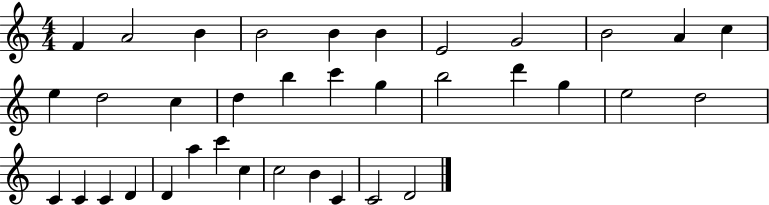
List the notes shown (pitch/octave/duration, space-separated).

F4/q A4/h B4/q B4/h B4/q B4/q E4/h G4/h B4/h A4/q C5/q E5/q D5/h C5/q D5/q B5/q C6/q G5/q B5/h D6/q G5/q E5/h D5/h C4/q C4/q C4/q D4/q D4/q A5/q C6/q C5/q C5/h B4/q C4/q C4/h D4/h